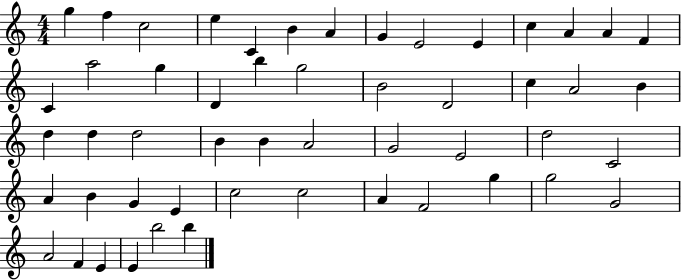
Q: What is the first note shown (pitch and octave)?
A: G5